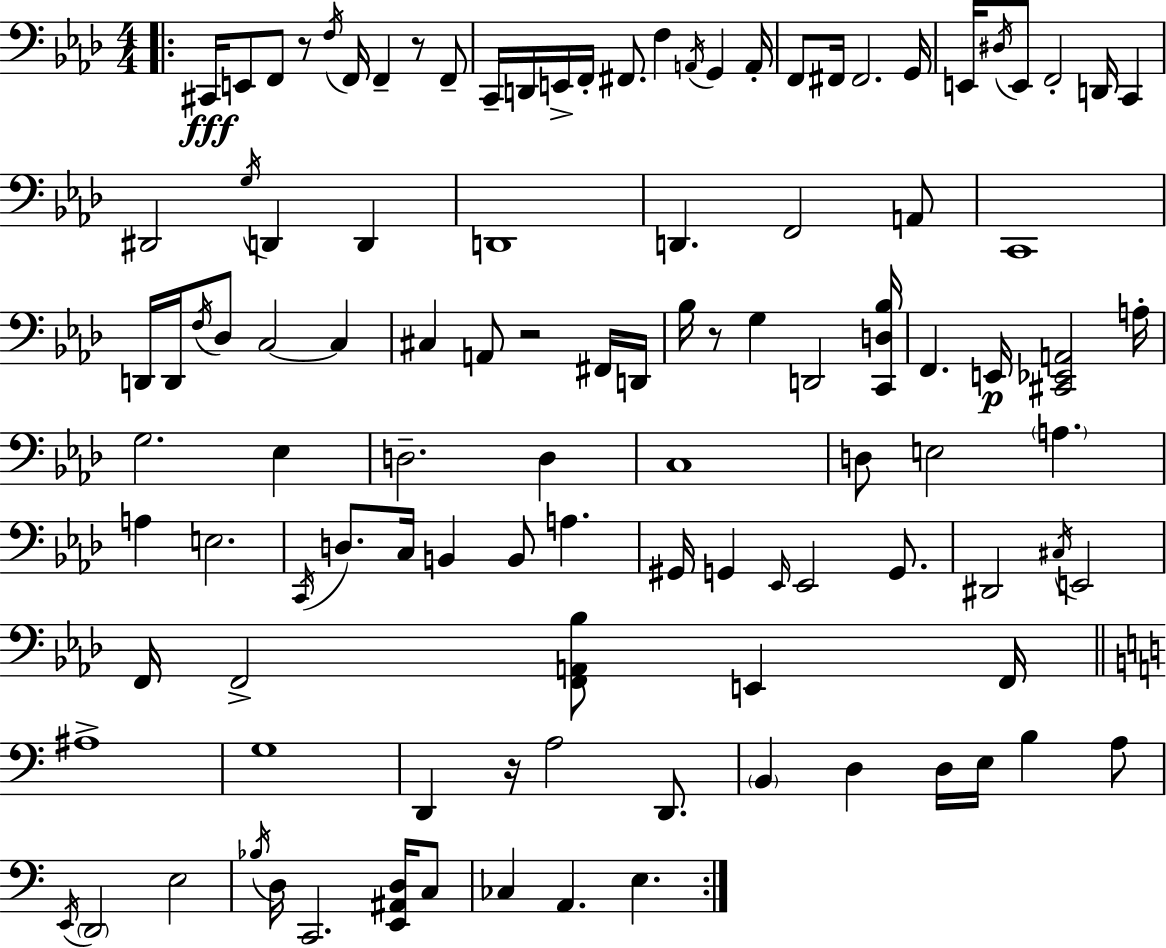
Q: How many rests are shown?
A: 5